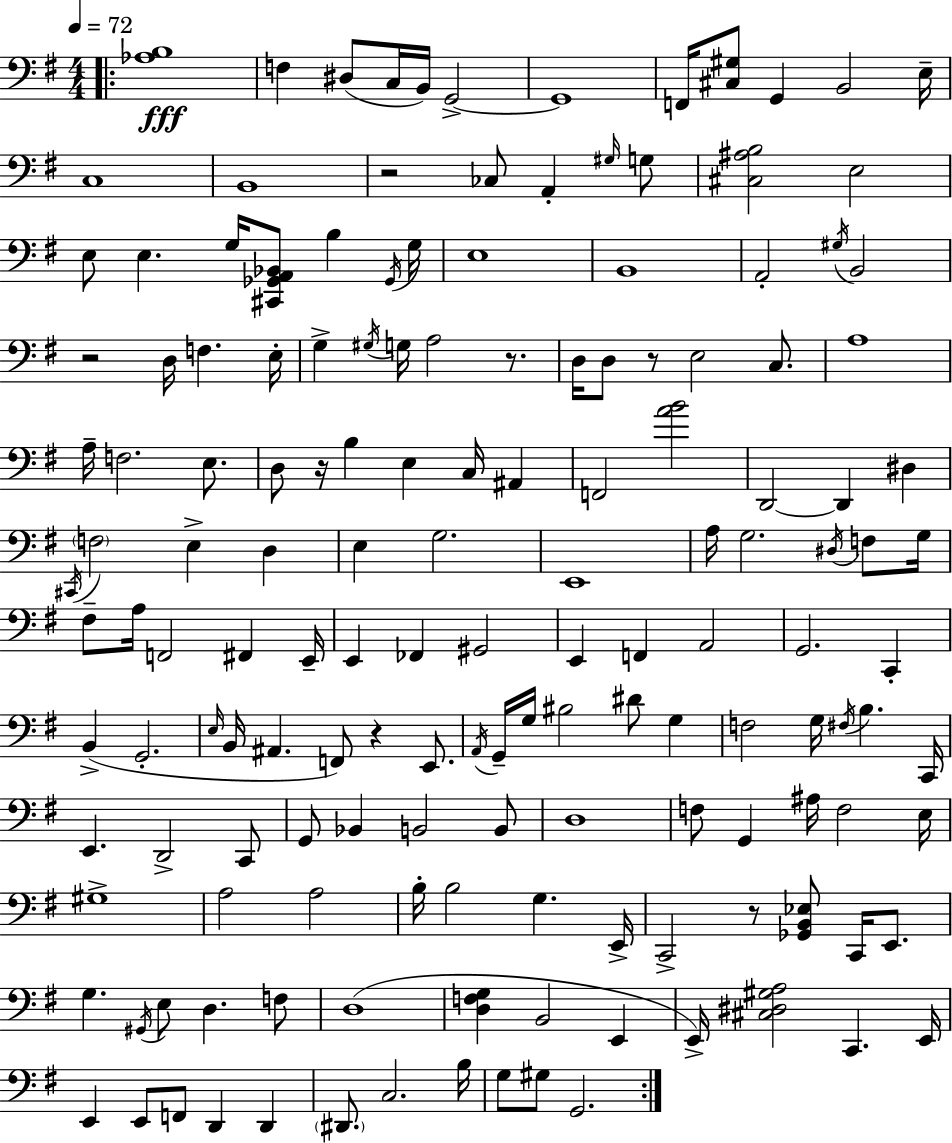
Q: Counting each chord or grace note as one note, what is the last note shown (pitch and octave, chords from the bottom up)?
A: G2